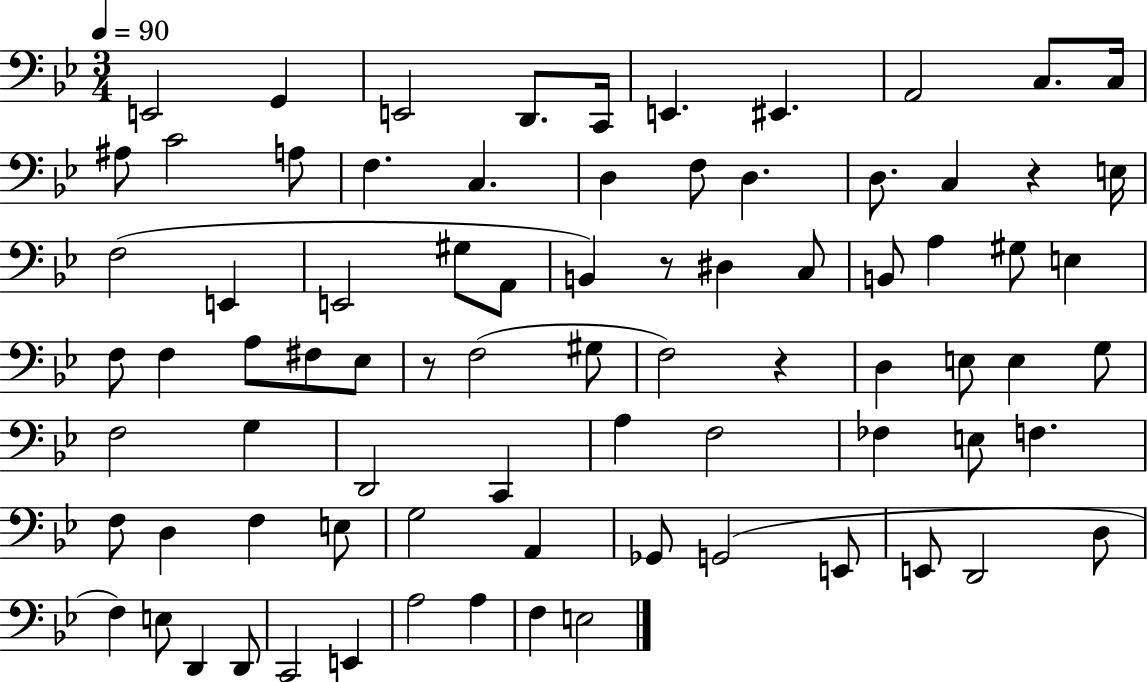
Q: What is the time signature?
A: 3/4